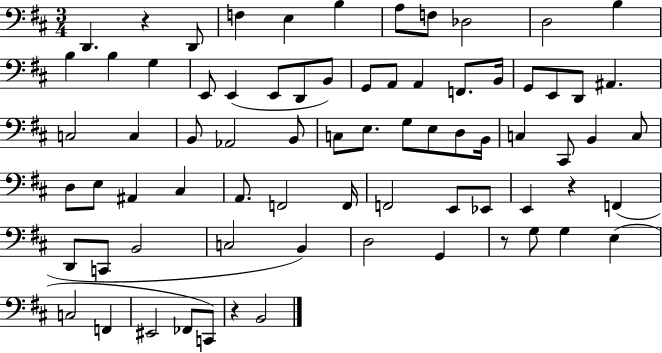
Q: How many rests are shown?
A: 4